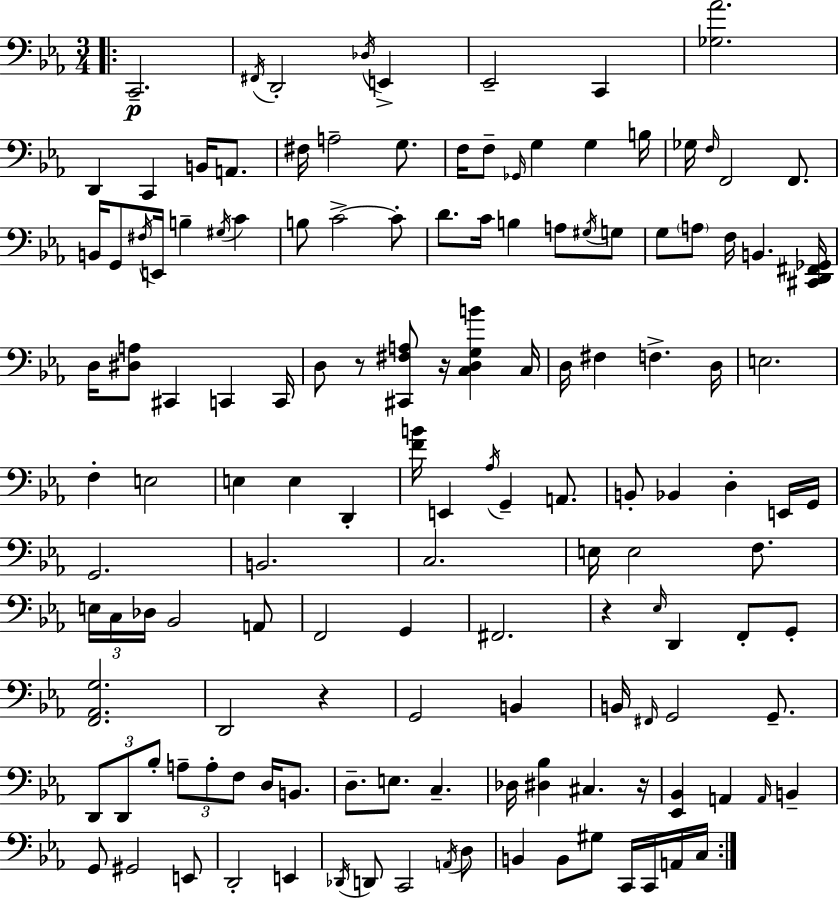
C2/h. {F#2/s} D2/h {Db3/s} E2/q Eb2/h C2/q [Gb3,Ab4]/h. D2/q C2/q B2/s A2/e. F#3/s A3/h G3/e. F3/s F3/e {Gb2/s} G3/q G3/q B3/s Gb3/s {F3/s} F2/h F2/e. B2/s G2/e {F#3/s} E2/s B3/q {G#3/s} C4/q B3/e C4/h C4/e D4/e. C4/s B3/q A3/e {G#3/s} G3/e G3/e A3/e F3/s B2/q. [C#2,D2,F#2,Gb2]/s D3/s [D#3,A3]/e C#2/q C2/q C2/s D3/e R/e [C#2,F#3,A3]/e R/s [C3,D3,G3,B4]/q C3/s D3/s F#3/q F3/q. D3/s E3/h. F3/q E3/h E3/q E3/q D2/q [F4,B4]/s E2/q {Ab3/s} G2/q A2/e. B2/e Bb2/q D3/q E2/s G2/s G2/h. B2/h. C3/h. E3/s E3/h F3/e. 3(E3/s C3/s Db3/s) Bb2/h A2/e F2/h G2/q F#2/h. R/q {Eb3/s} D2/q F2/e G2/e [F2,Ab2,G3]/h. D2/h R/q G2/h B2/q B2/s {F#2/s} G2/h G2/e. 3(D2/e D2/e Bb3/e) 3(A3/e A3/e F3/e) D3/s B2/e. D3/e. E3/e. C3/q. Db3/s [D#3,Bb3]/q C#3/q. R/s [Eb2,Bb2]/q A2/q {A2/s} B2/q G2/e G#2/h E2/e D2/h E2/q {Db2/s} D2/e C2/h {A2/s} D3/e B2/q B2/e G#3/e C2/s C2/s A2/s C3/s